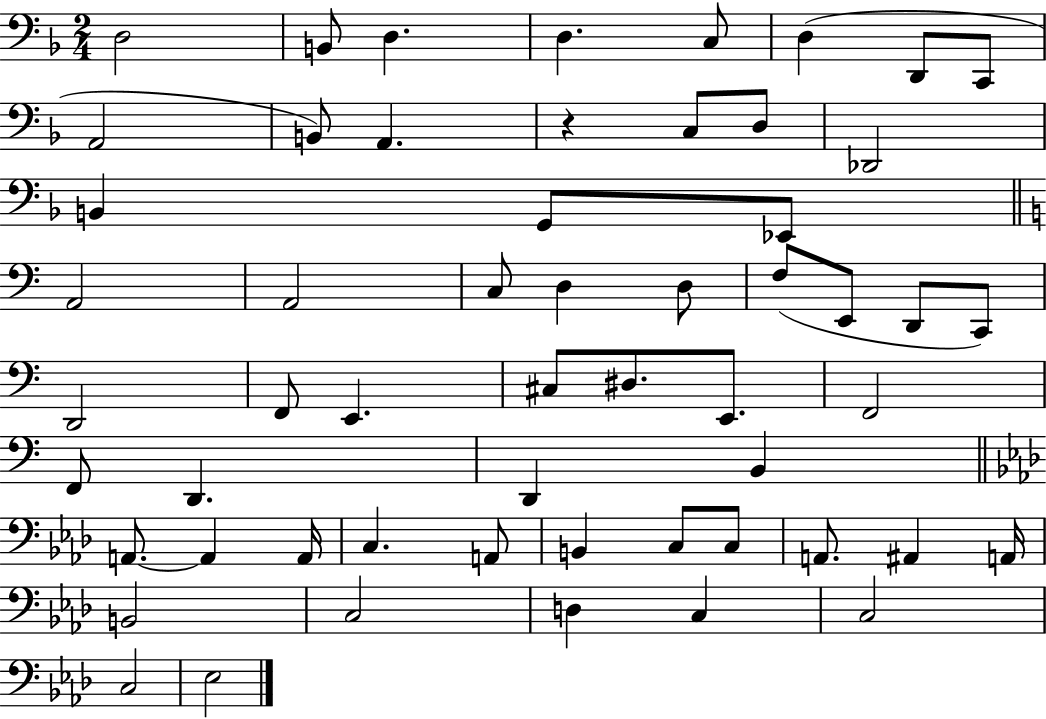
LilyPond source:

{
  \clef bass
  \numericTimeSignature
  \time 2/4
  \key f \major
  d2 | b,8 d4. | d4. c8 | d4( d,8 c,8 | \break a,2 | b,8) a,4. | r4 c8 d8 | des,2 | \break b,4 g,8 ees,8 | \bar "||" \break \key c \major a,2 | a,2 | c8 d4 d8 | f8( e,8 d,8 c,8) | \break d,2 | f,8 e,4. | cis8 dis8. e,8. | f,2 | \break f,8 d,4. | d,4 b,4 | \bar "||" \break \key aes \major a,8.~ a,4 a,16 | c4. a,8 | b,4 c8 c8 | a,8. ais,4 a,16 | \break b,2 | c2 | d4 c4 | c2 | \break c2 | ees2 | \bar "|."
}